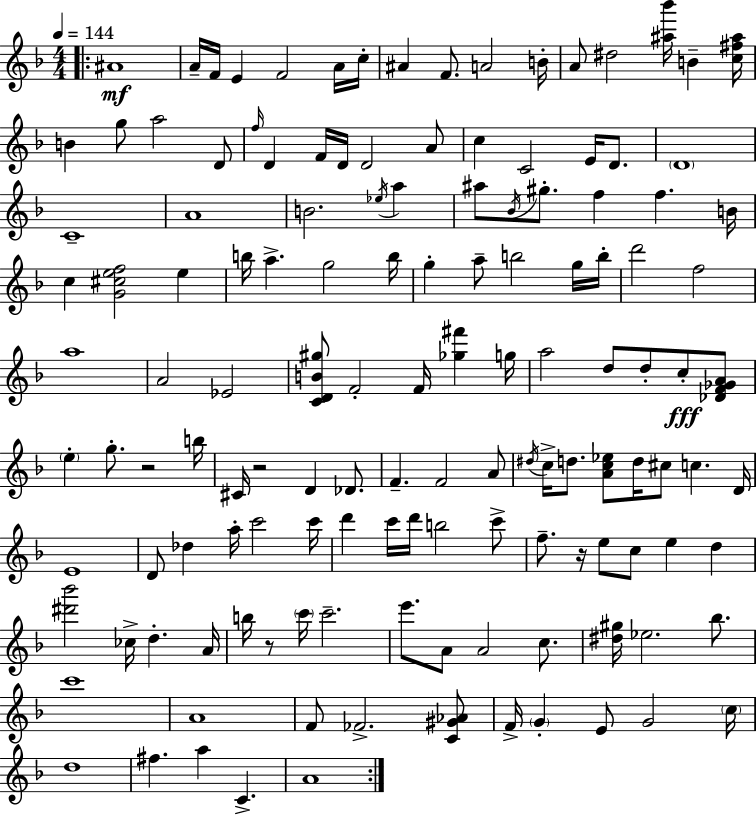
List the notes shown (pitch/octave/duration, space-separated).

A#4/w A4/s F4/s E4/q F4/h A4/s C5/s A#4/q F4/e. A4/h B4/s A4/e D#5/h [A#5,Bb6]/s B4/q [C5,F#5,A#5]/s B4/q G5/e A5/h D4/e {F5/s} D4/q F4/s D4/s D4/h A4/e C5/q C4/h E4/s D4/e. D4/w C4/w A4/w B4/h. {Eb5/s} A5/q A#5/e {Bb4/s} G#5/e. F5/q F5/q. B4/s C5/q [G4,C#5,E5,F5]/h E5/q B5/s A5/q. G5/h B5/s G5/q A5/e B5/h G5/s B5/s D6/h F5/h A5/w A4/h Eb4/h [C4,D4,B4,G#5]/e F4/h F4/s [Gb5,F#6]/q G5/s A5/h D5/e D5/e C5/e [Db4,F4,Gb4,A4]/e E5/q G5/e. R/h B5/s C#4/s R/h D4/q Db4/e. F4/q. F4/h A4/e {D#5/s} C5/s D5/e. [A4,C5,Eb5]/e D5/s C#5/e C5/q. D4/s E4/w D4/e Db5/q A5/s C6/h C6/s D6/q C6/s D6/s B5/h C6/e F5/e. R/s E5/e C5/e E5/q D5/q [D#6,Bb6]/h Cb5/s D5/q. A4/s B5/s R/e C6/s C6/h. E6/e. A4/e A4/h C5/e. [D#5,G#5]/s Eb5/h. Bb5/e. C6/w A4/w F4/e Fb4/h. [C4,G#4,Ab4]/e F4/s G4/q E4/e G4/h C5/s D5/w F#5/q. A5/q C4/q. A4/w